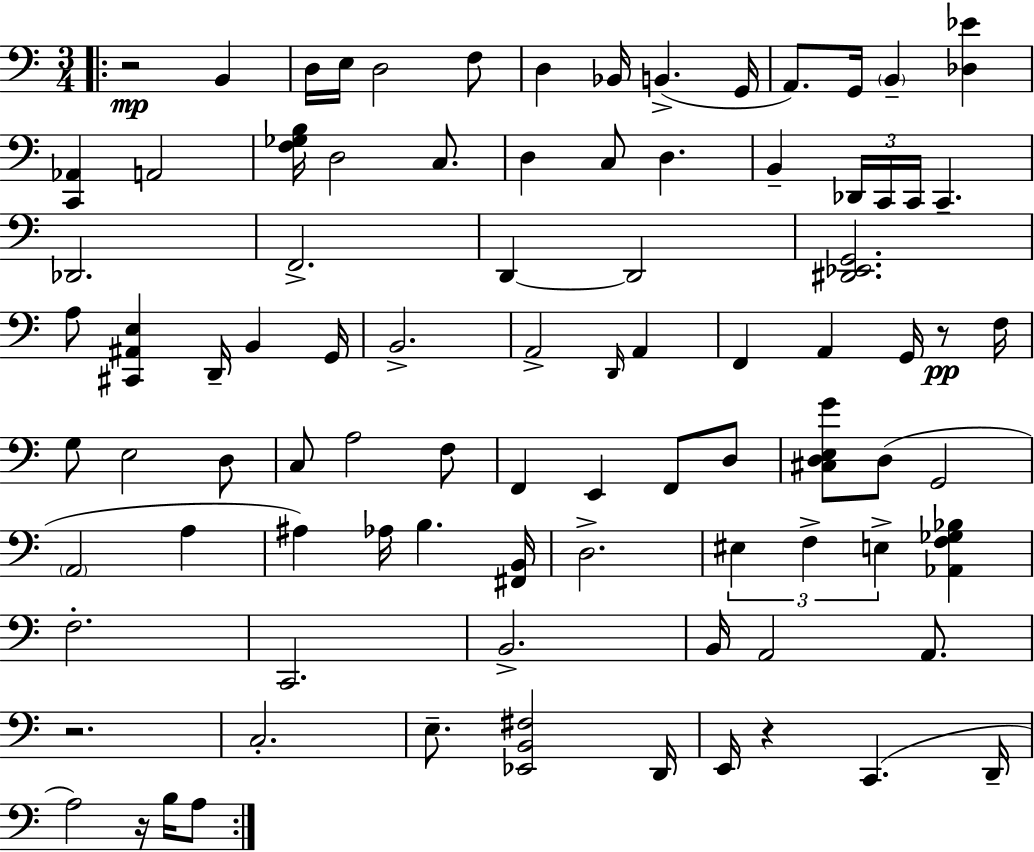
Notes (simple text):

R/h B2/q D3/s E3/s D3/h F3/e D3/q Bb2/s B2/q. G2/s A2/e. G2/s B2/q [Db3,Eb4]/q [C2,Ab2]/q A2/h [F3,Gb3,B3]/s D3/h C3/e. D3/q C3/e D3/q. B2/q 3(Db2/s C2/s C2/s) C2/q. Db2/h. F2/h. D2/q D2/h [D#2,Eb2,G2]/h. A3/e [C#2,A#2,E3]/q D2/s B2/q G2/s B2/h. A2/h {D2/s} A2/q F2/q A2/q G2/s R/e F3/s G3/e E3/h D3/e C3/e A3/h F3/e F2/q E2/q F2/e D3/e [C#3,D3,E3,G4]/e D3/e G2/h A2/h A3/q A#3/q Ab3/s B3/q. [F#2,B2]/s D3/h. 3(E#3/q F3/q E3/q) [Ab2,F3,Gb3,Bb3]/q F3/h. C2/h. B2/h. B2/s A2/h A2/e. R/h. C3/h. E3/e. [Eb2,B2,F#3]/h D2/s E2/s R/q C2/q. D2/s A3/h R/s B3/s A3/e